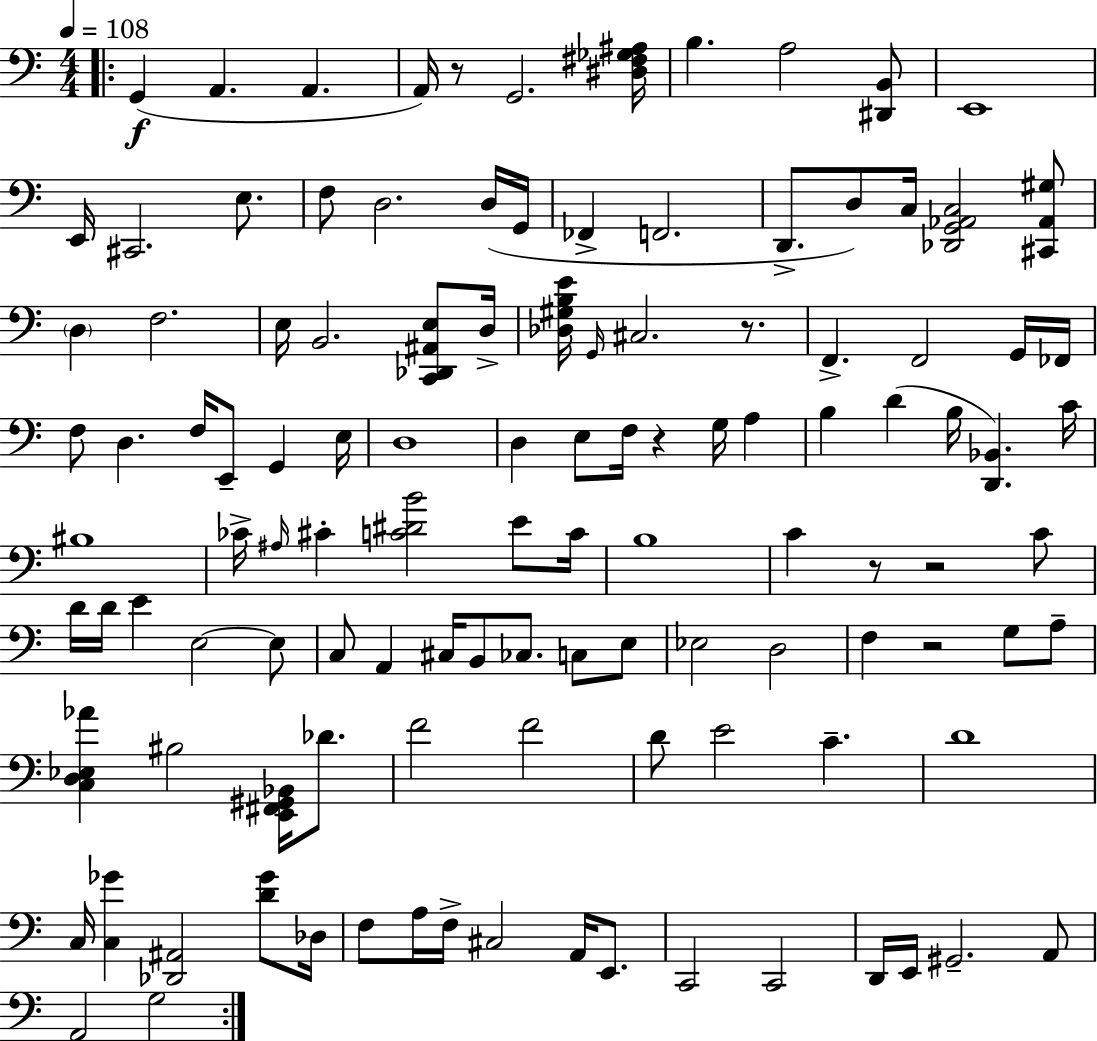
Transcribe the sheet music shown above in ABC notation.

X:1
T:
M:4/4
L:1/8
Q:1/4=108
K:Am clef=bass
|: (!f!G,,2 A,,3 A,,3 | A,,/2) z G,,6 [^D,^F,_G,^A,]/2 | B,3 A,4 [^D,,B,,] | E,,8 |
E,,/2 ^C,,6 E,3/2 | F, D,6 (D,/2 G,,/2 | !accent!_F,,2 =F,,6 | !accent!D,,3/2 D,) C,/2 [_D,,G,,_A,,C,]4 [^C,,_A,,^G,] |
D,2 F,6 | E,/2 B,,6 [C,,_D,,^A,,E,] !accent!=D,/2 | [_D,^G,B,E]/2 {=G,,/2} ^C,6 z3/2 | !accent!F,,3 F,,4 G,,/2 _F,,/2 |
F, D,3 F,/2 !tenuto!E,, G,,2 E,/2 | D,8 | D,2 E, F,/2 z2 G,/2 A,2 | B,2 (D2 B,/2 [D,,_B,,]3) C/2 |
^B,8 | !accent!_C/2 {^A,/2} .^C2 [=C^DB]4 E =C/2 | B,8 | C2 z z4 C |
D/2 D/2 E2 E,4- E, | C, A,,2 ^C,/2 B,, _C,3/2 =C, E, | _E,4 D,4 | F,2 z4 G, !tenuto!A, |
[C,D,_E,_A]2 ^B,4 [=E,,^F,,^G,,_B,,]/2 _D3/2 | F4 F4 | D E4 !tenuto!C3 | D8 |
C,/2 [C,_G]2 [_D,,^A,,]4 [=D_G] _D,/2 | F, A,/2 !accent!F,/2 ^C,4 A,,/2 E,,3/2 | C,,4 C,,4 | D,,/2 E,,/2 !tenuto!^G,,6 A,, |
A,,4 G,4 :|